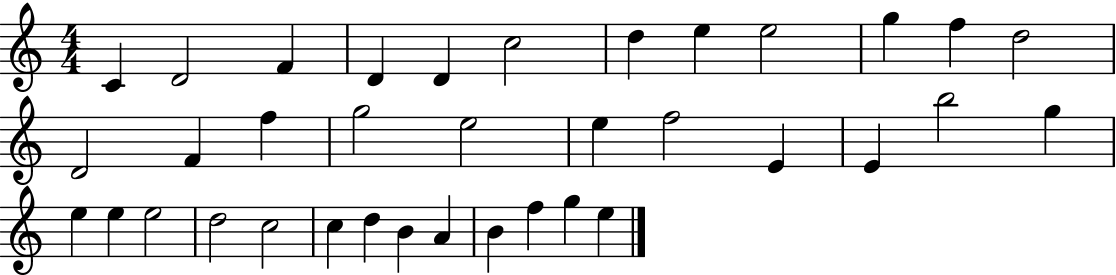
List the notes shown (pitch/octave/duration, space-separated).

C4/q D4/h F4/q D4/q D4/q C5/h D5/q E5/q E5/h G5/q F5/q D5/h D4/h F4/q F5/q G5/h E5/h E5/q F5/h E4/q E4/q B5/h G5/q E5/q E5/q E5/h D5/h C5/h C5/q D5/q B4/q A4/q B4/q F5/q G5/q E5/q